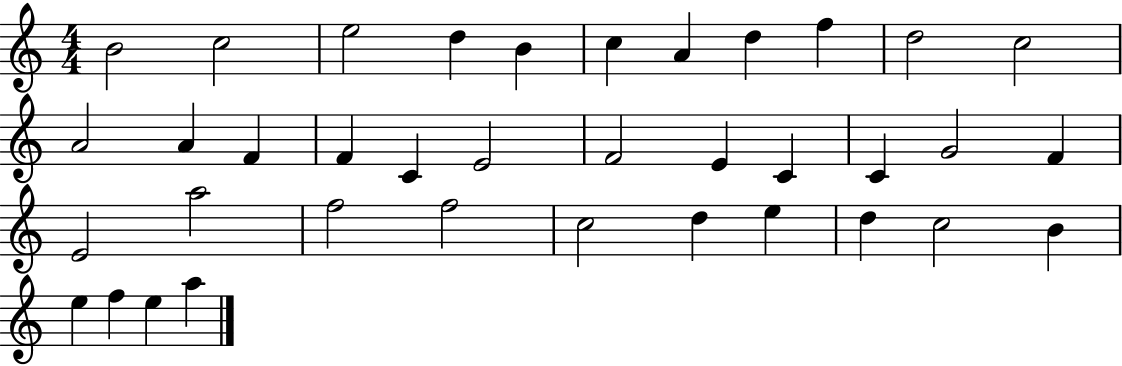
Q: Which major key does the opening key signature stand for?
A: C major